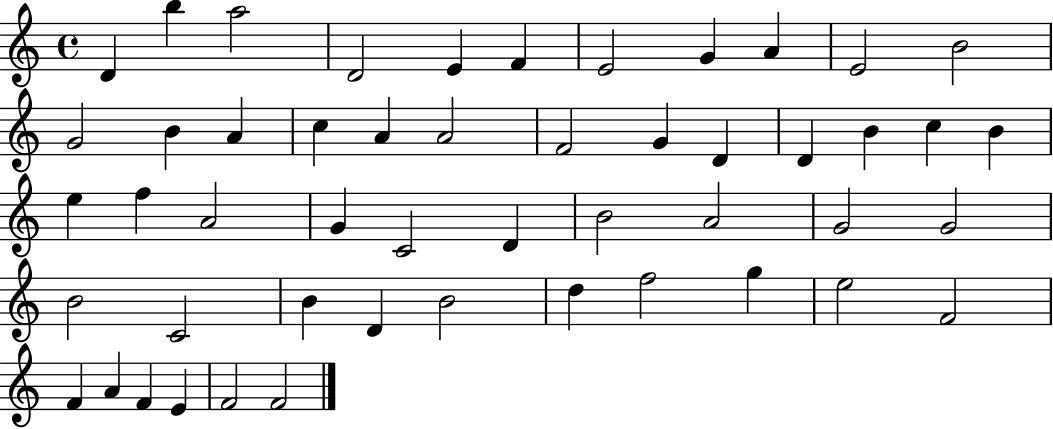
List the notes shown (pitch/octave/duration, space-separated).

D4/q B5/q A5/h D4/h E4/q F4/q E4/h G4/q A4/q E4/h B4/h G4/h B4/q A4/q C5/q A4/q A4/h F4/h G4/q D4/q D4/q B4/q C5/q B4/q E5/q F5/q A4/h G4/q C4/h D4/q B4/h A4/h G4/h G4/h B4/h C4/h B4/q D4/q B4/h D5/q F5/h G5/q E5/h F4/h F4/q A4/q F4/q E4/q F4/h F4/h